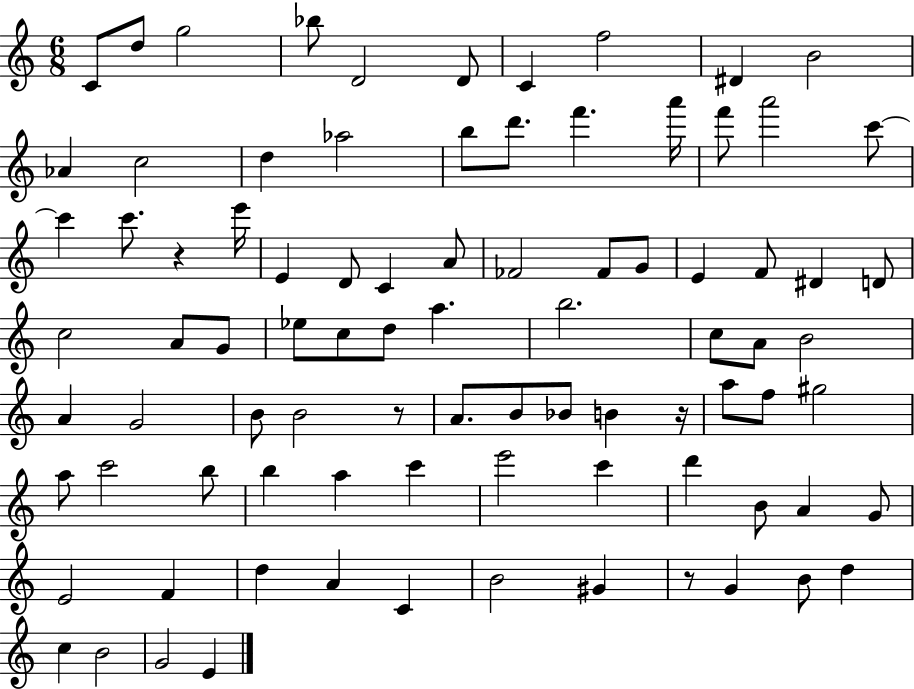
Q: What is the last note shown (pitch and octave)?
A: E4